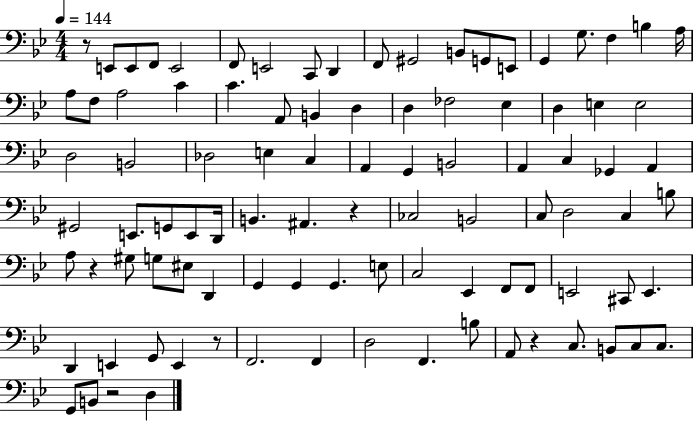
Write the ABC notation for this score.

X:1
T:
M:4/4
L:1/8
Q:1/4=144
K:Bb clef=bass
z =E,, =E,, F,, =E,,4 | F,, =E,,4 C,, D,,2 | F,, ^G,,4 =B,, =G,, =E,, | G,,2 G,3/2 F,2 =B,2 A,/2 |
A, F, A,4 C2 | C3 A,, =B,,2 D,2 | D,2 _F,4 E,2 | D,2 =E,2 =E,4 |
D,4 =B,,4 | _D,4 =E,2 C,2 | A,,2 G,,2 =B,,4 | A,,2 C,2 _G,,2 A,,2 |
^G,,4 =E,,3/2 =G,, =E,, D,,/2 | =B,,3 ^A,,3 z2 | _C,4 =B,,4 | C, D,4 C,2 =B, |
A, z2 ^G, =G, ^E, D,,2 | G,,2 G,,2 G,,3 =E, | C,4 E,,2 F,, F,, | =E,,4 ^C,, =E,,3 |
D,,2 =E,,2 G,, =E,,2 z | F,,6 F,,2 | D,4 F,,3 =B, | A,, z2 C,3/2 =B,, C, C,3/2 |
G,, =B,, z4 D,2 |]